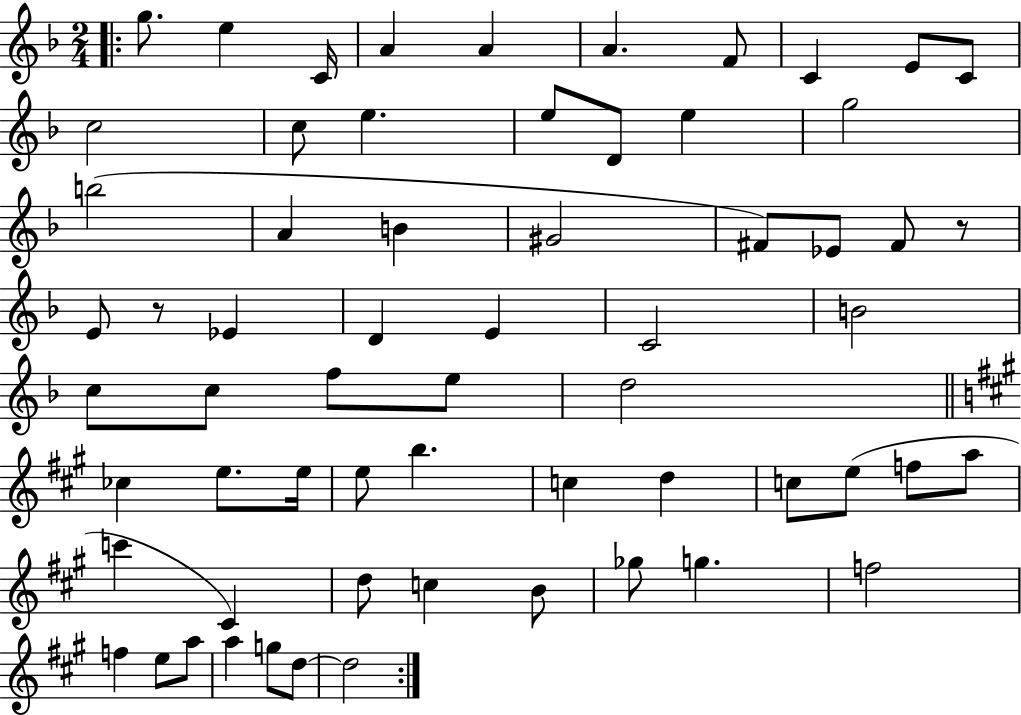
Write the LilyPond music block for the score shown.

{
  \clef treble
  \numericTimeSignature
  \time 2/4
  \key f \major
  \repeat volta 2 { \bar ".|:" g''8. e''4 c'16 | a'4 a'4 | a'4. f'8 | c'4 e'8 c'8 | \break c''2 | c''8 e''4. | e''8 d'8 e''4 | g''2 | \break b''2( | a'4 b'4 | gis'2 | fis'8) ees'8 fis'8 r8 | \break e'8 r8 ees'4 | d'4 e'4 | c'2 | b'2 | \break c''8 c''8 f''8 e''8 | d''2 | \bar "||" \break \key a \major ces''4 e''8. e''16 | e''8 b''4. | c''4 d''4 | c''8 e''8( f''8 a''8 | \break c'''4 cis'4) | d''8 c''4 b'8 | ges''8 g''4. | f''2 | \break f''4 e''8 a''8 | a''4 g''8 d''8~ | d''2 | }
}